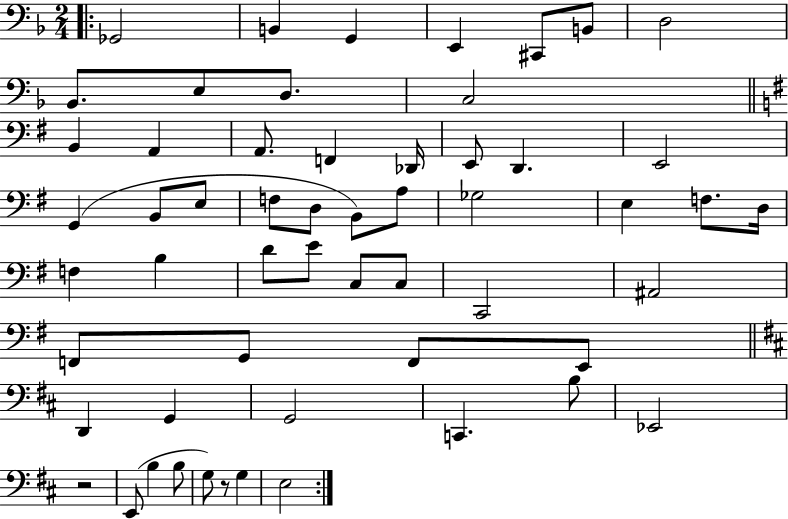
Gb2/h B2/q G2/q E2/q C#2/e B2/e D3/h Bb2/e. E3/e D3/e. C3/h B2/q A2/q A2/e. F2/q Db2/s E2/e D2/q. E2/h G2/q B2/e E3/e F3/e D3/e B2/e A3/e Gb3/h E3/q F3/e. D3/s F3/q B3/q D4/e E4/e C3/e C3/e C2/h A#2/h F2/e G2/e F2/e E2/e D2/q G2/q G2/h C2/q. B3/e Eb2/h R/h E2/e B3/q B3/e G3/e R/e G3/q E3/h